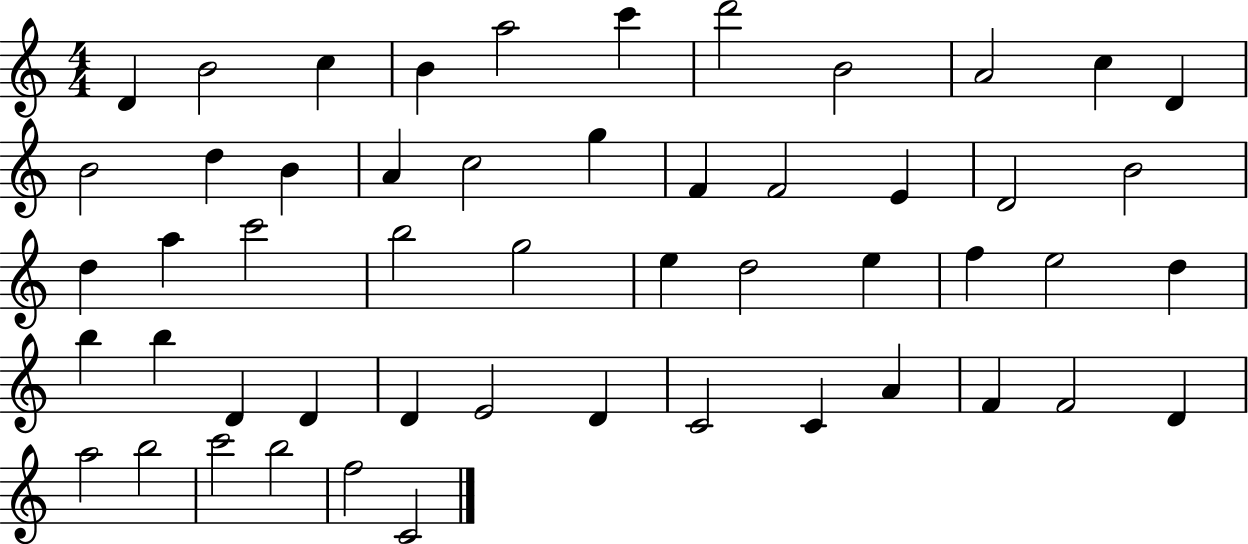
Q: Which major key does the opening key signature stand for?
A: C major